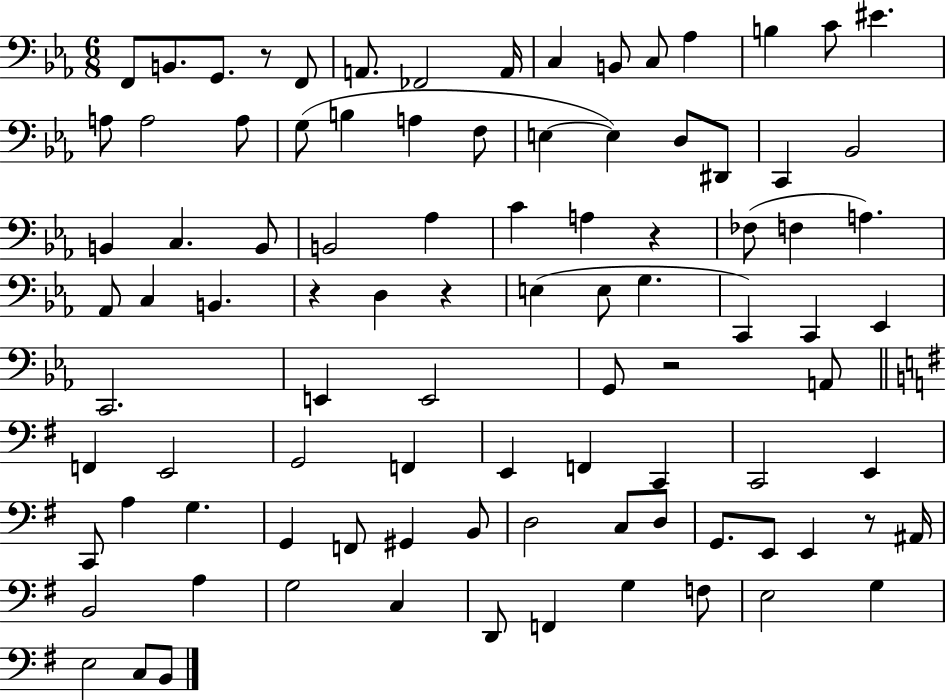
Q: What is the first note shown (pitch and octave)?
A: F2